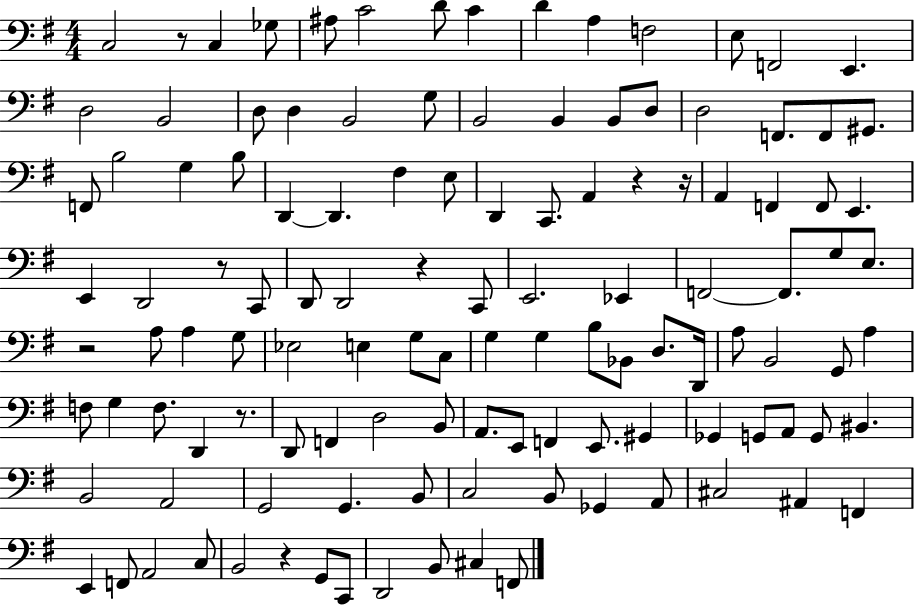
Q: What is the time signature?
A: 4/4